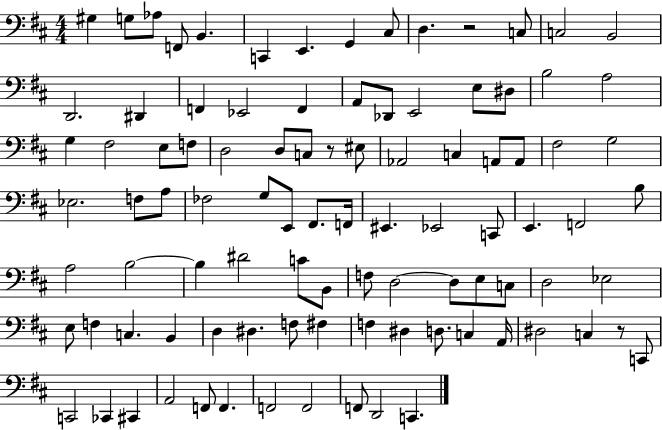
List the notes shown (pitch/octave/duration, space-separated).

G#3/q G3/e Ab3/e F2/e B2/q. C2/q E2/q. G2/q C#3/e D3/q. R/h C3/e C3/h B2/h D2/h. D#2/q F2/q Eb2/h F2/q A2/e Db2/e E2/h E3/e D#3/e B3/h A3/h G3/q F#3/h E3/e F3/e D3/h D3/e C3/e R/e E#3/e Ab2/h C3/q A2/e A2/e F#3/h G3/h Eb3/h. F3/e A3/e Fb3/h G3/e E2/e F#2/e. F2/s E#2/q. Eb2/h C2/e E2/q. F2/h B3/e A3/h B3/h B3/q D#4/h C4/e B2/e F3/e D3/h D3/e E3/e C3/e D3/h Eb3/h E3/e F3/q C3/q. B2/q D3/q D#3/q. F3/e F#3/q F3/q D#3/q D3/e. C3/q A2/s D#3/h C3/q R/e C2/e C2/h Cb2/q C#2/q A2/h F2/e F2/q. F2/h F2/h F2/e D2/h C2/q.